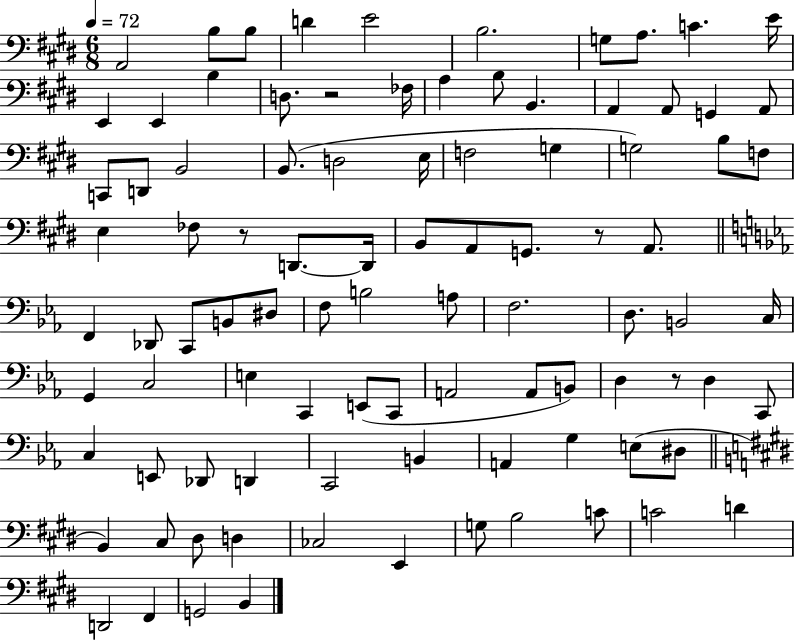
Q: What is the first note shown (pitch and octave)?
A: A2